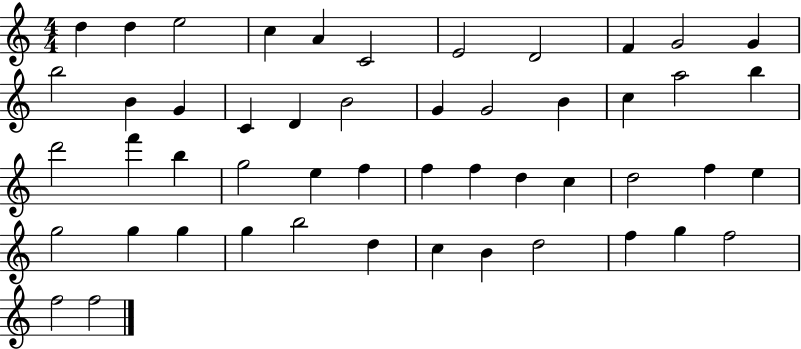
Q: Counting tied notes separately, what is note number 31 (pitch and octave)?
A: F5